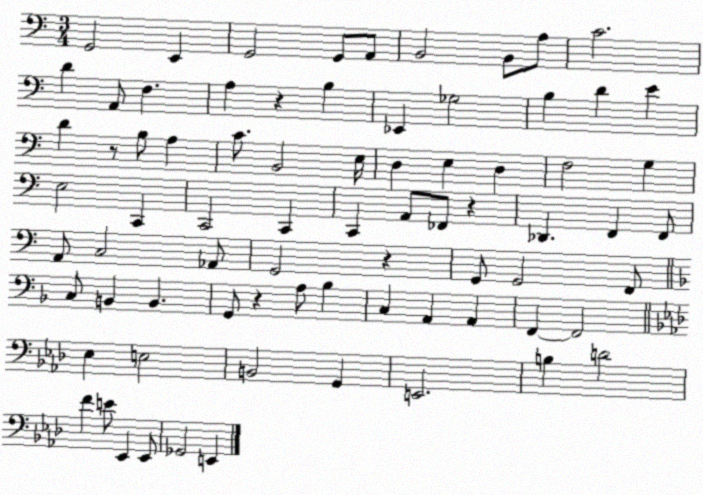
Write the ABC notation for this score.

X:1
T:
M:3/4
L:1/8
K:C clef=bass
G,,4 E,,2 | G,,4 G,, A,, | B,,4 B,, A, | C6 |
D2 A,, F,3 | A,2 z2 B,2 | _E,,2 _G,4 | B,2 D2 E2 |
D2 z B, A,2 | C3/2 B,,4 E,/2 | D,2 E,2 D,2 | F,4 G,2 |
E,4 C,,2 | C,,4 C,,2 | C,,2 A,, _F,, z2 | _D,,3 F,,2 F,, |
A,, C,4 _A,, | G,,4 z2 | G,, G,,4 F,, ||
K:F clef=bass
C, =B,,2 =B,,3 | G,, z2 A, B,2 | C,2 A,,2 A,,2 | F,,2- F,,4 ||
K:Fm clef=bass
E,2 =E,4 | =B,,4 G,,2 | =E,,6 | =B,2 =D4 |
F2 =E _E,,2 _E,, | _G,,4 =E,,2 |]